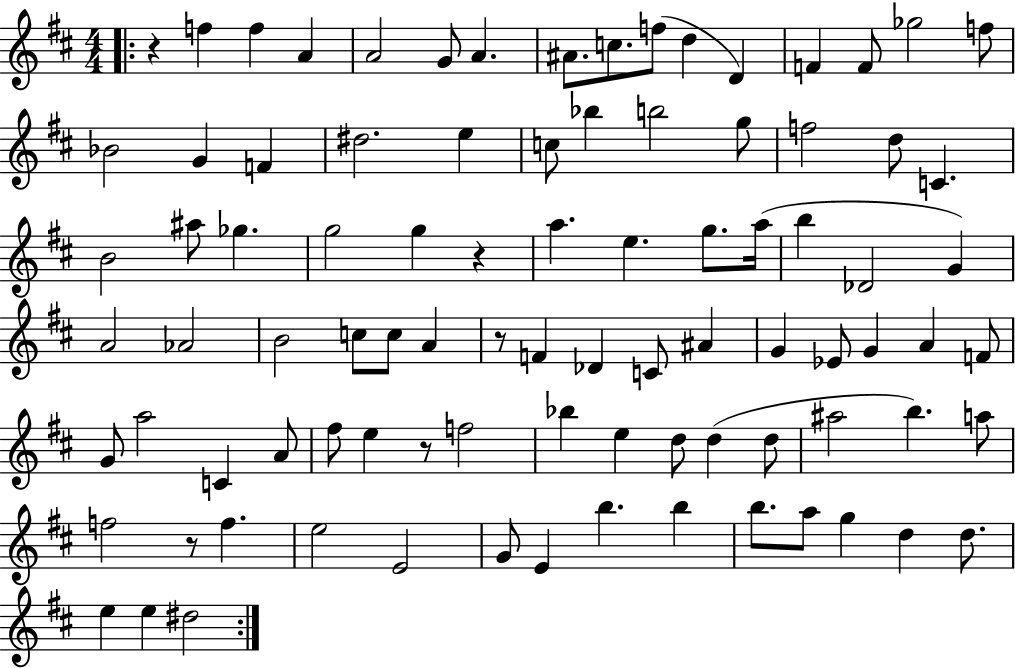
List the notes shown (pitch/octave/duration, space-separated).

R/q F5/q F5/q A4/q A4/h G4/e A4/q. A#4/e. C5/e. F5/e D5/q D4/q F4/q F4/e Gb5/h F5/e Bb4/h G4/q F4/q D#5/h. E5/q C5/e Bb5/q B5/h G5/e F5/h D5/e C4/q. B4/h A#5/e Gb5/q. G5/h G5/q R/q A5/q. E5/q. G5/e. A5/s B5/q Db4/h G4/q A4/h Ab4/h B4/h C5/e C5/e A4/q R/e F4/q Db4/q C4/e A#4/q G4/q Eb4/e G4/q A4/q F4/e G4/e A5/h C4/q A4/e F#5/e E5/q R/e F5/h Bb5/q E5/q D5/e D5/q D5/e A#5/h B5/q. A5/e F5/h R/e F5/q. E5/h E4/h G4/e E4/q B5/q. B5/q B5/e. A5/e G5/q D5/q D5/e. E5/q E5/q D#5/h